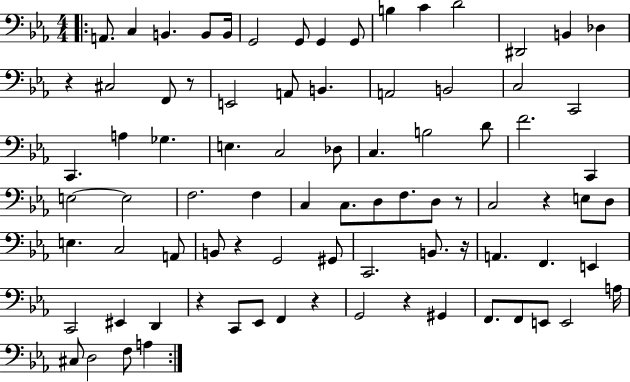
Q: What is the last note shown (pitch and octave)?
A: A3